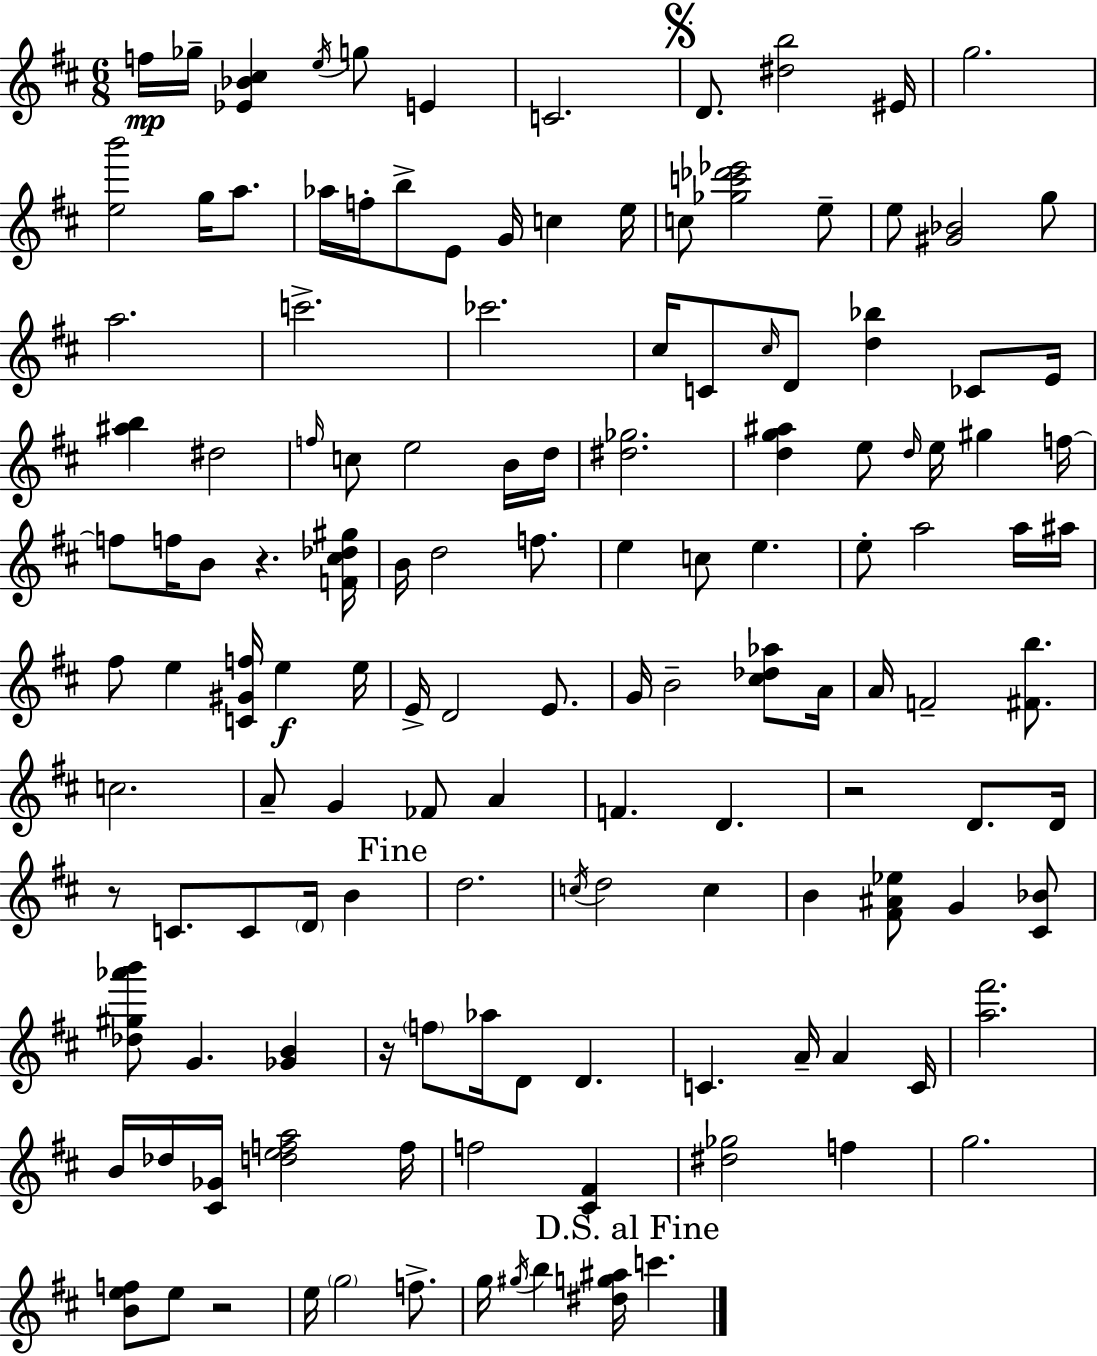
F5/s Gb5/s [Eb4,Bb4,C#5]/q {E5/s} G5/e E4/q C4/h. D4/e. [D#5,B5]/h E#4/s G5/h. [E5,B6]/h G5/s A5/e. Ab5/s F5/s B5/e E4/e G4/s C5/q E5/s C5/e [Gb5,C6,Db6,Eb6]/h E5/e E5/e [G#4,Bb4]/h G5/e A5/h. C6/h. Cb6/h. C#5/s C4/e {C#5/s} D4/e [D5,Bb5]/q Cb4/e E4/s [A#5,B5]/q D#5/h {F5/s} C5/e E5/h B4/s D5/s [D#5,Gb5]/h. [D5,G5,A#5]/q E5/e {D5/s} E5/s G#5/q F5/s F5/e F5/s B4/e R/q. [F4,C#5,Db5,G#5]/s B4/s D5/h F5/e. E5/q C5/e E5/q. E5/e A5/h A5/s A#5/s F#5/e E5/q [C4,G#4,F5]/s E5/q E5/s E4/s D4/h E4/e. G4/s B4/h [C#5,Db5,Ab5]/e A4/s A4/s F4/h [F#4,B5]/e. C5/h. A4/e G4/q Fb4/e A4/q F4/q. D4/q. R/h D4/e. D4/s R/e C4/e. C4/e D4/s B4/q D5/h. {C5/s} D5/h C5/q B4/q [F#4,A#4,Eb5]/e G4/q [C#4,Bb4]/e [Db5,G#5,Ab6,B6]/e G4/q. [Gb4,B4]/q R/s F5/e Ab5/s D4/e D4/q. C4/q. A4/s A4/q C4/s [A5,F#6]/h. B4/s Db5/s [C#4,Gb4]/s [D5,E5,F5,A5]/h F5/s F5/h [C#4,F#4]/q [D#5,Gb5]/h F5/q G5/h. [B4,E5,F5]/e E5/e R/h E5/s G5/h F5/e. G5/s {G#5/s} B5/q [D#5,G5,A#5]/s C6/q.